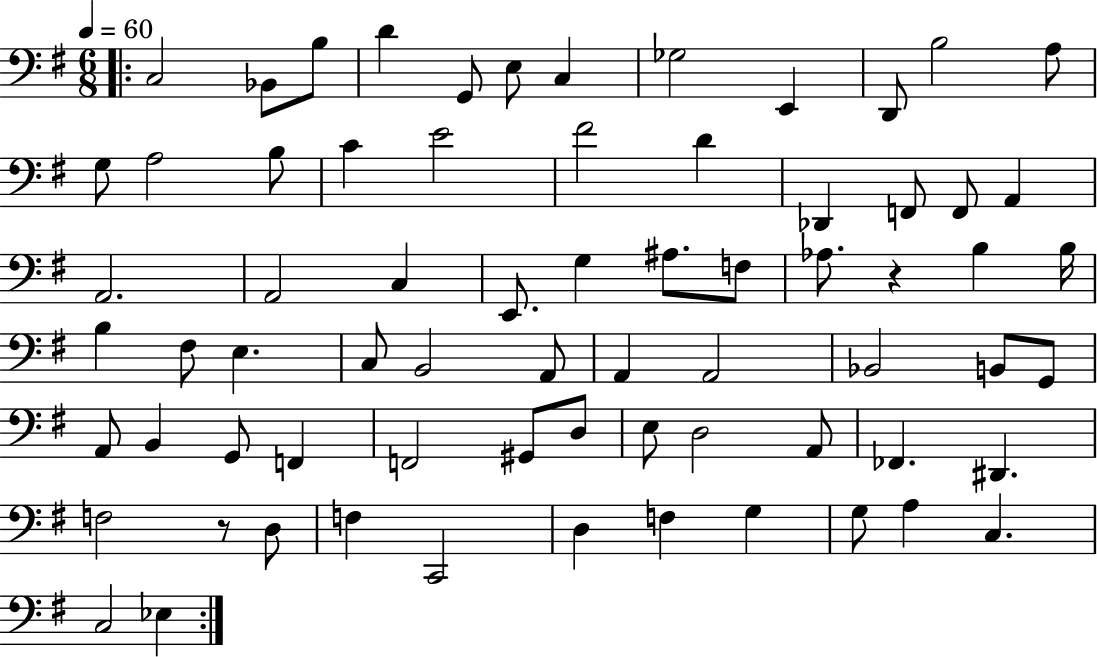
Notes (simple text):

C3/h Bb2/e B3/e D4/q G2/e E3/e C3/q Gb3/h E2/q D2/e B3/h A3/e G3/e A3/h B3/e C4/q E4/h F#4/h D4/q Db2/q F2/e F2/e A2/q A2/h. A2/h C3/q E2/e. G3/q A#3/e. F3/e Ab3/e. R/q B3/q B3/s B3/q F#3/e E3/q. C3/e B2/h A2/e A2/q A2/h Bb2/h B2/e G2/e A2/e B2/q G2/e F2/q F2/h G#2/e D3/e E3/e D3/h A2/e Fb2/q. D#2/q. F3/h R/e D3/e F3/q C2/h D3/q F3/q G3/q G3/e A3/q C3/q. C3/h Eb3/q